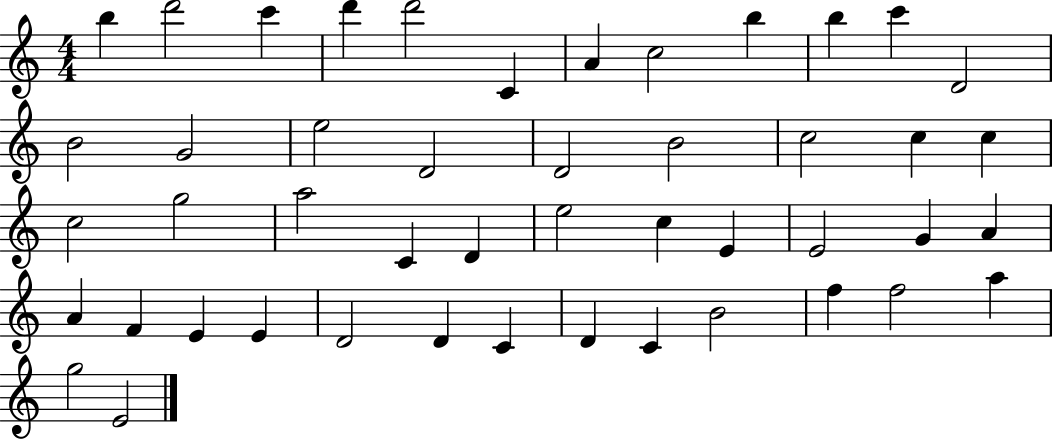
{
  \clef treble
  \numericTimeSignature
  \time 4/4
  \key c \major
  b''4 d'''2 c'''4 | d'''4 d'''2 c'4 | a'4 c''2 b''4 | b''4 c'''4 d'2 | \break b'2 g'2 | e''2 d'2 | d'2 b'2 | c''2 c''4 c''4 | \break c''2 g''2 | a''2 c'4 d'4 | e''2 c''4 e'4 | e'2 g'4 a'4 | \break a'4 f'4 e'4 e'4 | d'2 d'4 c'4 | d'4 c'4 b'2 | f''4 f''2 a''4 | \break g''2 e'2 | \bar "|."
}